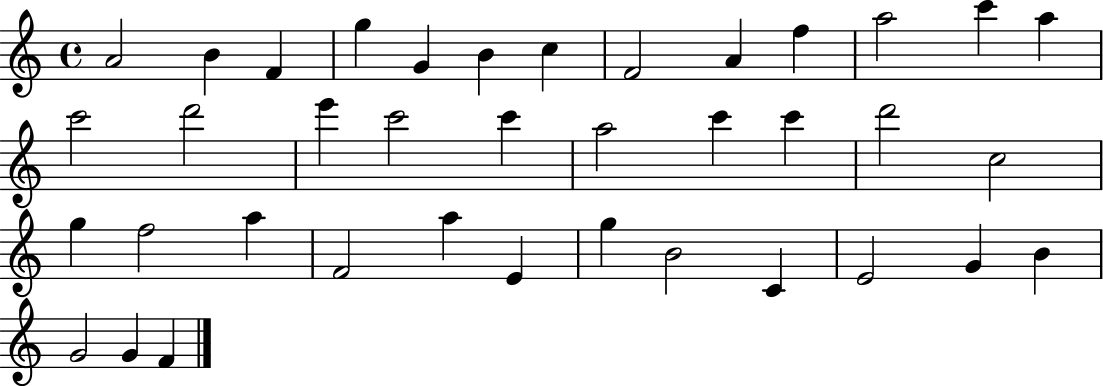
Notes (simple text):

A4/h B4/q F4/q G5/q G4/q B4/q C5/q F4/h A4/q F5/q A5/h C6/q A5/q C6/h D6/h E6/q C6/h C6/q A5/h C6/q C6/q D6/h C5/h G5/q F5/h A5/q F4/h A5/q E4/q G5/q B4/h C4/q E4/h G4/q B4/q G4/h G4/q F4/q